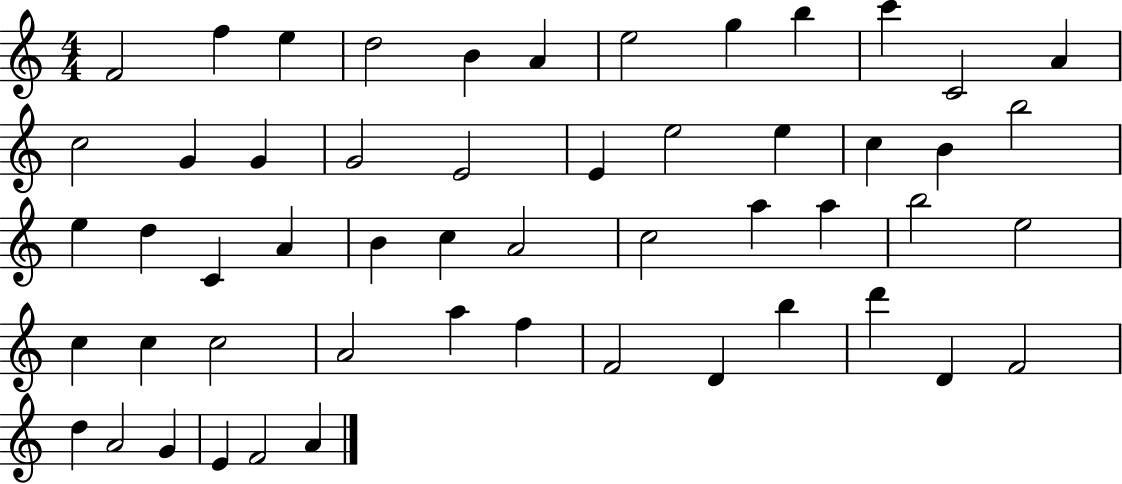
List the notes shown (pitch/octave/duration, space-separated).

F4/h F5/q E5/q D5/h B4/q A4/q E5/h G5/q B5/q C6/q C4/h A4/q C5/h G4/q G4/q G4/h E4/h E4/q E5/h E5/q C5/q B4/q B5/h E5/q D5/q C4/q A4/q B4/q C5/q A4/h C5/h A5/q A5/q B5/h E5/h C5/q C5/q C5/h A4/h A5/q F5/q F4/h D4/q B5/q D6/q D4/q F4/h D5/q A4/h G4/q E4/q F4/h A4/q